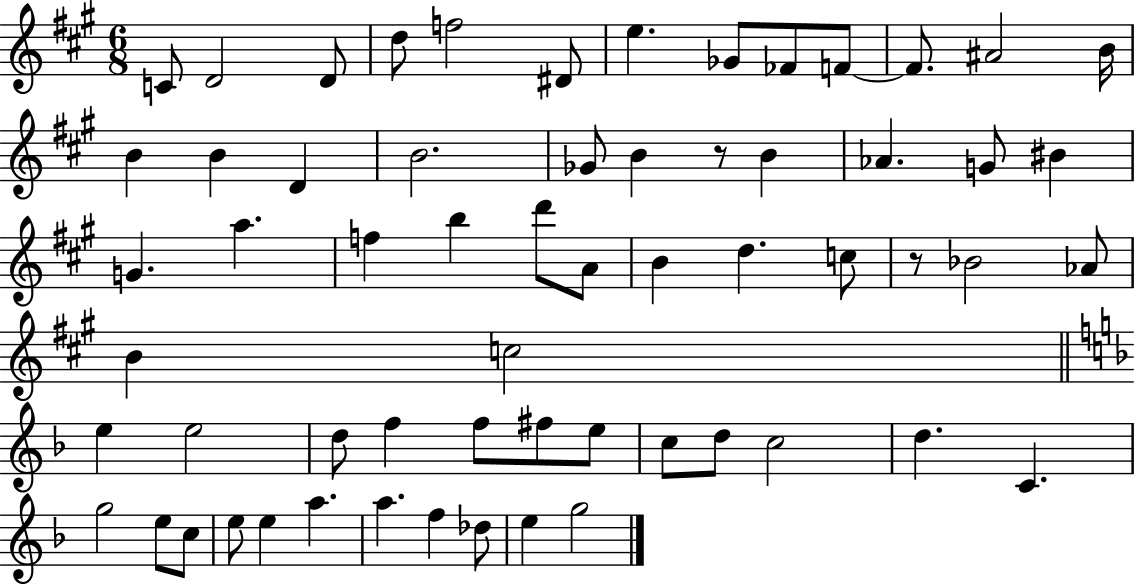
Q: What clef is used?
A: treble